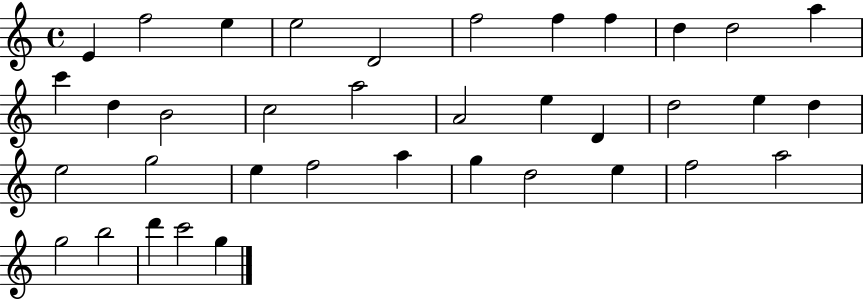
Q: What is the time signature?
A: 4/4